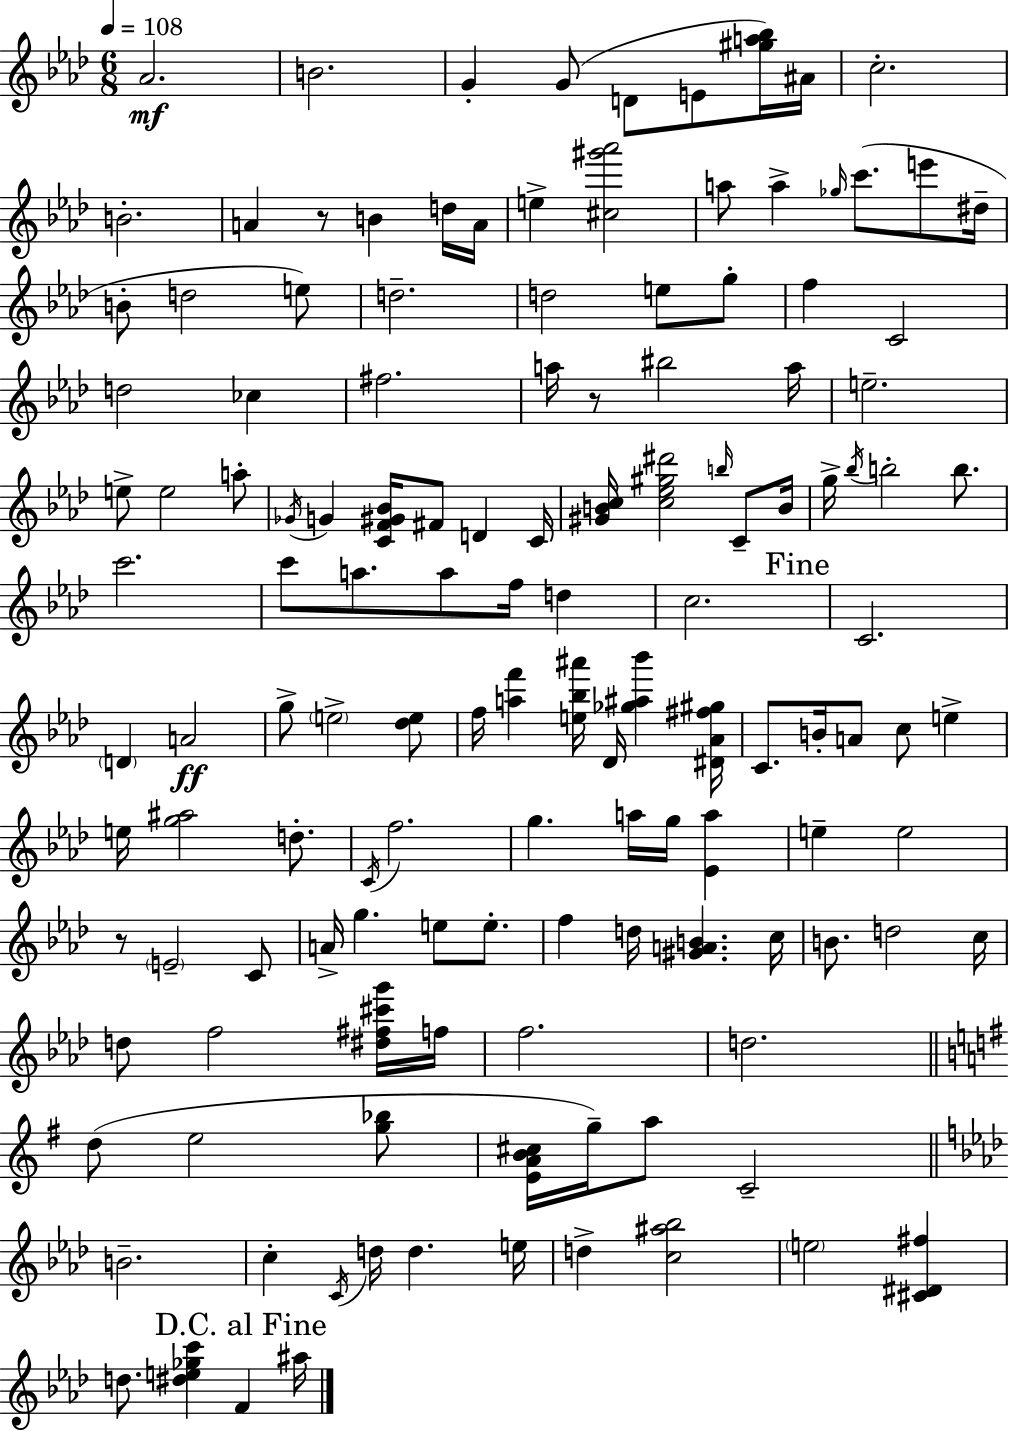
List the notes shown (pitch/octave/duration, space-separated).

Ab4/h. B4/h. G4/q G4/e D4/e E4/e [G#5,A5,Bb5]/s A#4/s C5/h. B4/h. A4/q R/e B4/q D5/s A4/s E5/q [C#5,G#6,Ab6]/h A5/e A5/q {Gb5/s} C6/e. E6/e D#5/s B4/e D5/h E5/e D5/h. D5/h E5/e G5/e F5/q C4/h D5/h Cb5/q F#5/h. A5/s R/e B#5/h A5/s E5/h. E5/e E5/h A5/e {Gb4/s} G4/q [C4,F4,G#4,Bb4]/s F#4/e D4/q C4/s [G#4,B4,C5]/s [C5,Eb5,G#5,D#6]/h {B5/s} C4/e B4/s G5/s {Bb5/s} B5/h B5/e. C6/h. C6/e A5/e. A5/e F5/s D5/q C5/h. C4/h. D4/q A4/h G5/e E5/h [Db5,E5]/e F5/s [A5,F6]/q [E5,Bb5,A#6]/s Db4/s [Gb5,A#5,Bb6]/q [D#4,Ab4,F#5,G#5]/s C4/e. B4/s A4/e C5/e E5/q E5/s [G5,A#5]/h D5/e. {C4/s} F5/h. G5/q. A5/s G5/s [Eb4,A5]/q E5/q E5/h R/e E4/h C4/e A4/s G5/q. E5/e E5/e. F5/q D5/s [G#4,A4,B4]/q. C5/s B4/e. D5/h C5/s D5/e F5/h [D#5,F#5,C#6,G6]/s F5/s F5/h. D5/h. D5/e E5/h [G5,Bb5]/e [E4,A4,B4,C#5]/s G5/s A5/e C4/h B4/h. C5/q {C4/s} D5/s D5/q. E5/s D5/q [C5,A#5,Bb5]/h E5/h [C#4,D#4,F#5]/q D5/e. [D#5,E5,Gb5,C6]/q F4/q A#5/s